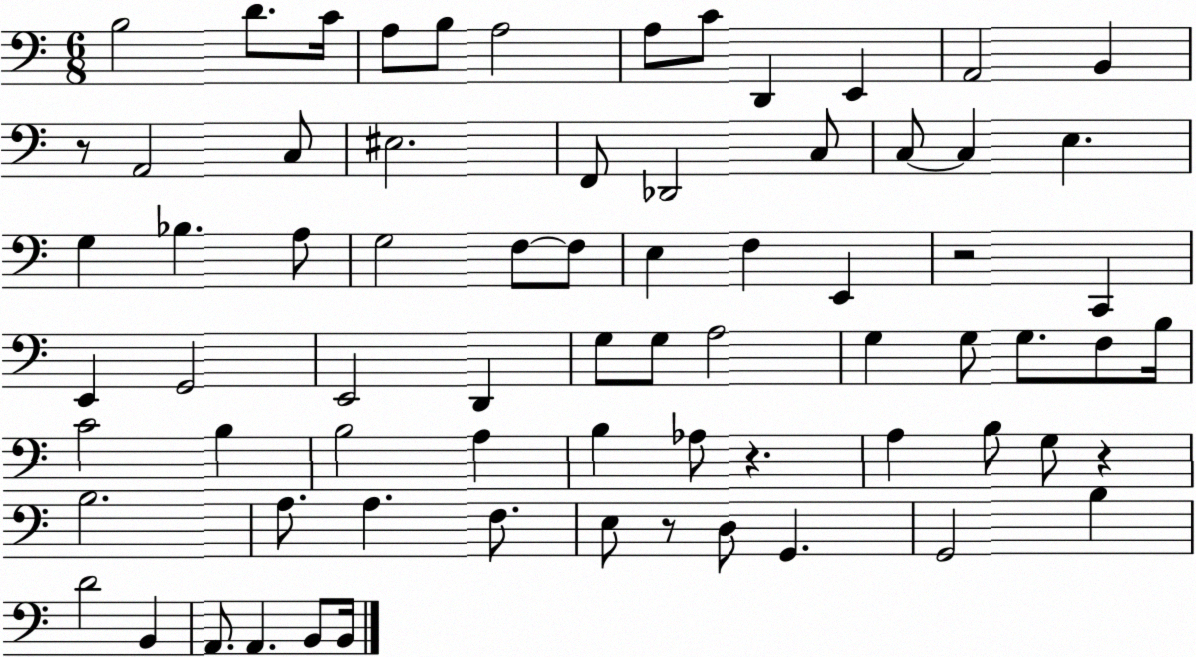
X:1
T:
M:6/8
L:1/8
K:C clef=bass
B,4 D3/2 C/2 | A, B, A,4 | A, C D,,2 E,,2 | A,,4 B,,2 |
z A,,4 C, | ^E,6 | F,, _D,,4 C, | C,- C,2 E,3 |
G,2 _B,3 A, | G,4 F,- F, | E,2 F,2 E,,2 | z4 C,,2 |
E,,2 G,,4 | E,,4 D,,2 | G, G, A,4 | G,2 G, G,3/2 F, B,/2 |
C4 B,2 | B,4 A,2 | B,2 _A, z3 | A,2 B, G, z2 |
B,6 | A,3/2 A,3 F,3/2 | E, z D, G,,3 | G,,4 B,2 |
D4 B,,2 | A,,3/2 A,,3 B,, B,,/2 |]